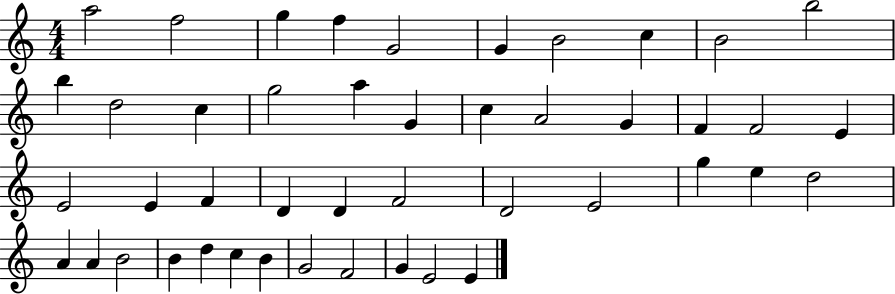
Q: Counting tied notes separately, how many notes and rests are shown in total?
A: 45